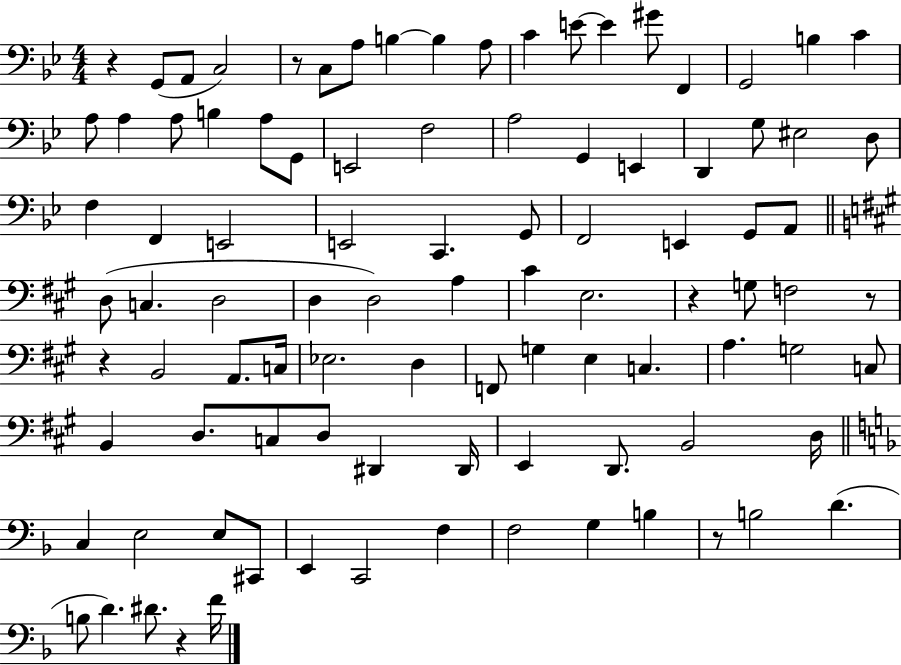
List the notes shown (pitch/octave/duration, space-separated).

R/q G2/e A2/e C3/h R/e C3/e A3/e B3/q B3/q A3/e C4/q E4/e E4/q G#4/e F2/q G2/h B3/q C4/q A3/e A3/q A3/e B3/q A3/e G2/e E2/h F3/h A3/h G2/q E2/q D2/q G3/e E#3/h D3/e F3/q F2/q E2/h E2/h C2/q. G2/e F2/h E2/q G2/e A2/e D3/e C3/q. D3/h D3/q D3/h A3/q C#4/q E3/h. R/q G3/e F3/h R/e R/q B2/h A2/e. C3/s Eb3/h. D3/q F2/e G3/q E3/q C3/q. A3/q. G3/h C3/e B2/q D3/e. C3/e D3/e D#2/q D#2/s E2/q D2/e. B2/h D3/s C3/q E3/h E3/e C#2/e E2/q C2/h F3/q F3/h G3/q B3/q R/e B3/h D4/q. B3/e D4/q. D#4/e. R/q F4/s